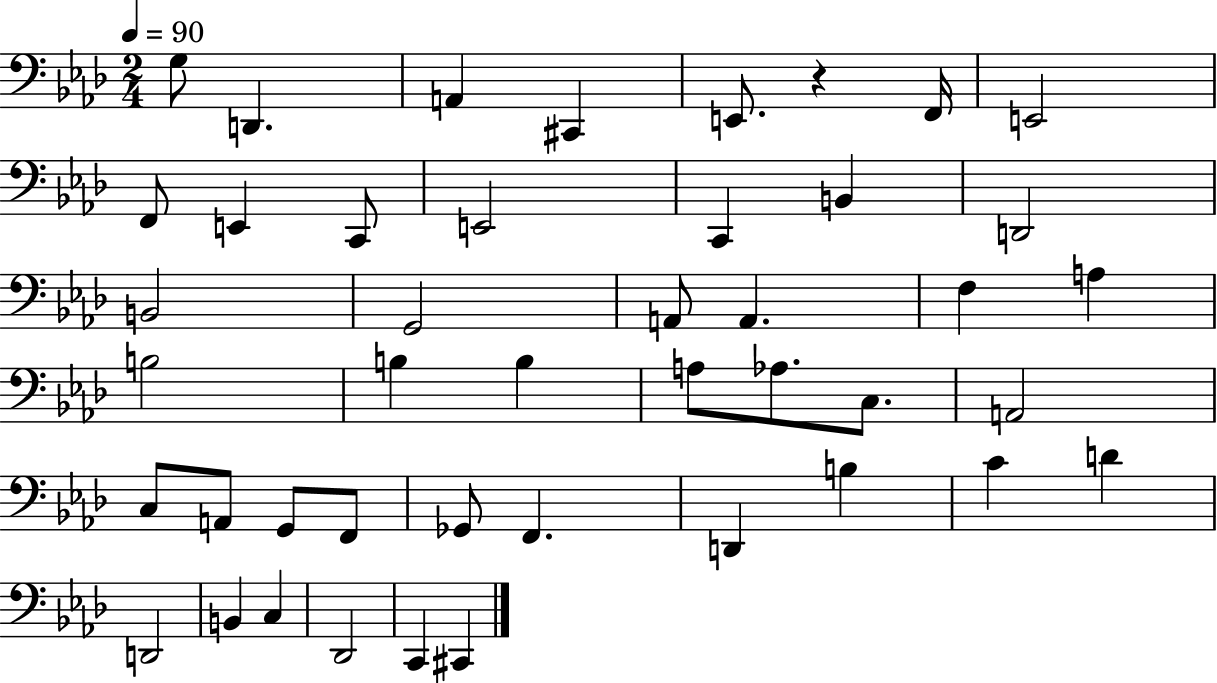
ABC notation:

X:1
T:
M:2/4
L:1/8
Q:1/4=90
K:Ab clef=bass
G, =D,,3 | =A,,2 ^C,,2 | =E,,3/2 z2 F,,/2 | =E,,4 |
F,, =E,,2 C,, | =E,,4 | C,,2 =B,,2 | =D,,4 |
=B,,4 | G,,4 | =A,, =A,,3 | F,2 =A,2 |
=B,4 | =B,2 =B,2 | =A, _A,3/2 C,3/2 | =A,,4 |
C, =A,, G,, F,, | _G,, F,,3 | =D,,2 =B,2 | C2 =D2 |
=D,,4 | =B,,2 C,2 | D,,4 | C,,2 ^C,,2 |]